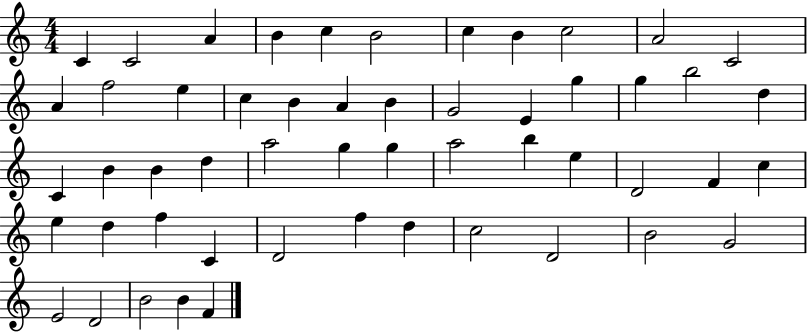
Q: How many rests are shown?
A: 0